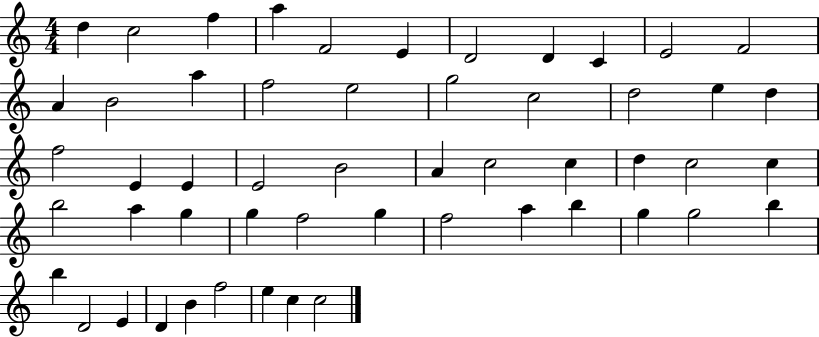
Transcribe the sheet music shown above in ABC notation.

X:1
T:
M:4/4
L:1/8
K:C
d2 c4 f2 | a2 F4 E2 | D4 D2 C2 | E4 F4 |
A2 B4 a2 | f4 e4 | g4 c4 | d4 e2 d2 |
f4 E2 E2 | E4 B4 | A2 c4 c2 | d2 c4 c2 |
b4 a2 g2 | g2 f4 g2 | f4 a2 b2 | g2 g4 b2 |
b2 D4 E2 | D2 B2 f4 | e2 c2 c4 |]